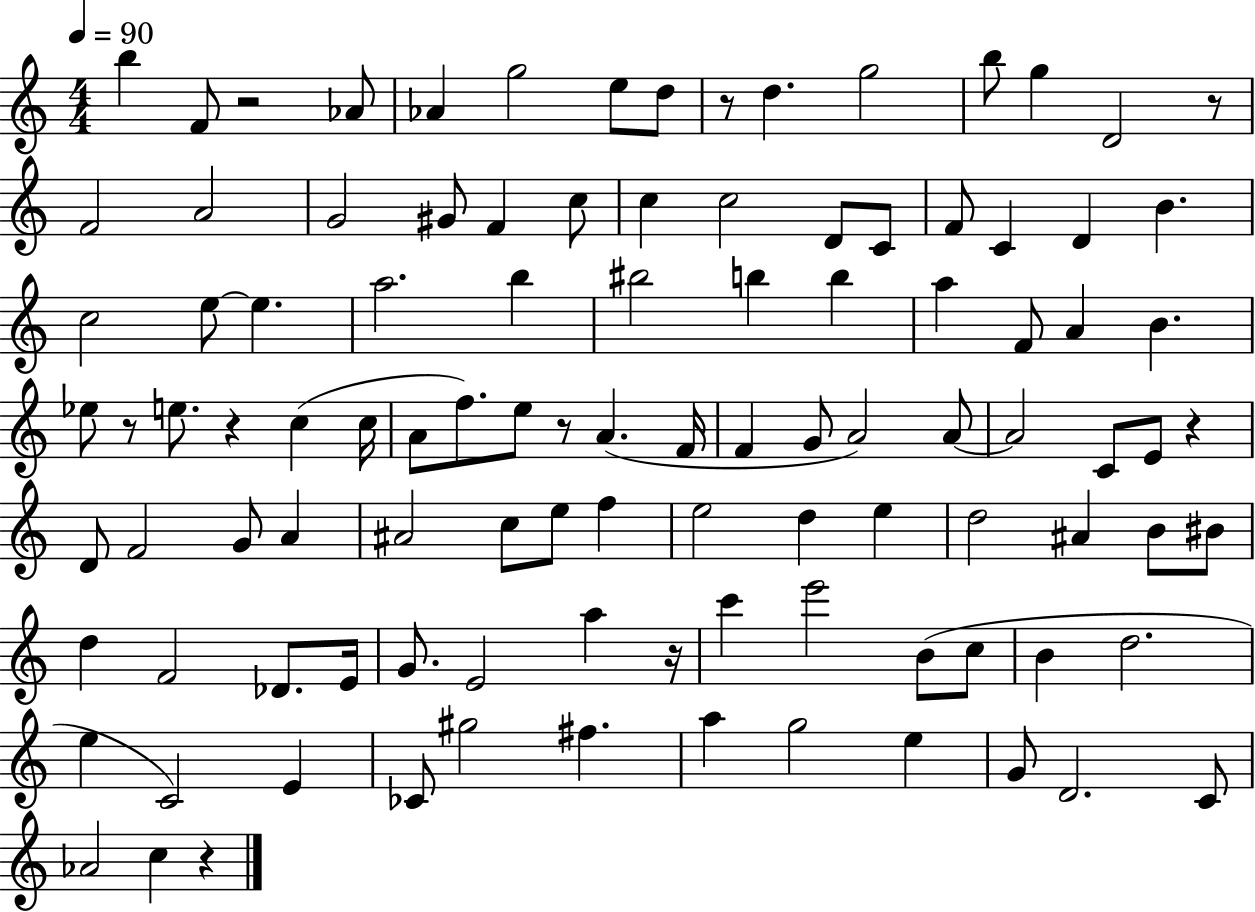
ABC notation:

X:1
T:
M:4/4
L:1/8
Q:1/4=90
K:C
b2 F z4 _A | _A2 g4 e d | z d3 g4 | b g2 D4 z |
F4 A4 | G4 ^G F2 c | c2 c4 D C | F C2 D2 B3 |
c4 e- e3 | a6 b2 | ^b4 =b2 =b2 | a2 F A2 B3 |
_e z =e3/2 z2 (c2 c/2 | A f3/2) e z (A3 F/2 | F2 G A4) A- | A4 C E z2 |
D F4 G A2 | ^A4 c e f2 | e4 d2 e2 | d4 ^A2 B ^B |
d2 F4 _D3/2 E/2 | G3/2 E4 a2 z/2 | c'2 e'4 (B c | B2 d6 |
e2 C4) E2 | _C ^g4 ^f3 | a2 g4 e2 | G D6 C |
_A4 c2 z2 |]